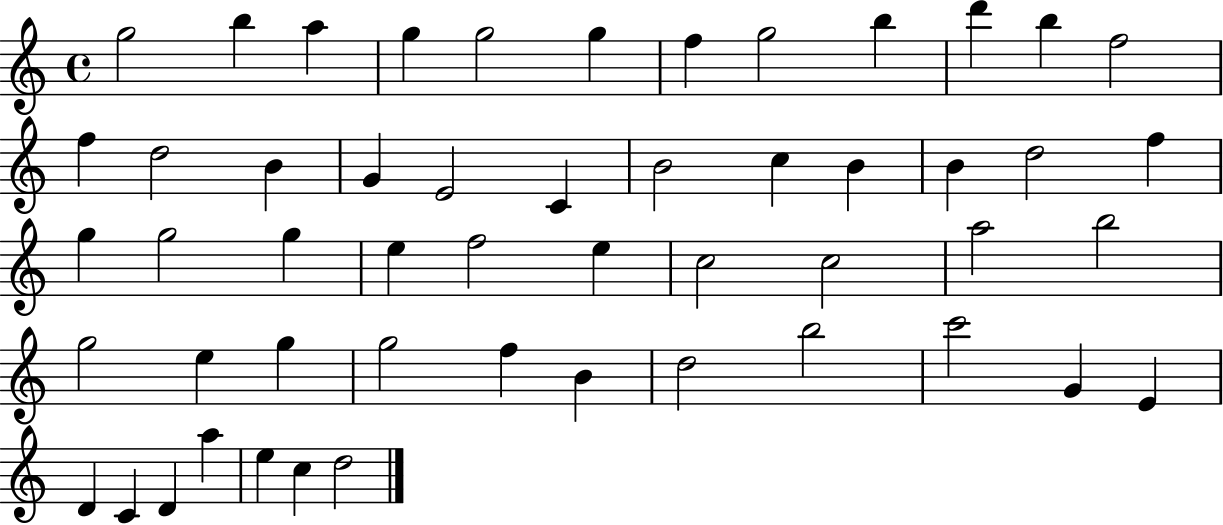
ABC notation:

X:1
T:
M:C
L:1/8
K:C
g4 b2 a2 | g2 g4 g2 | f2 g4 b2 | d'2 b2 f4 |
f2 d4 B2 | G2 E4 C2 | B4 c2 B2 | B2 d4 f2 |
g2 g4 g2 | e2 f4 e2 | c4 c4 | a4 b4 |
g4 e2 g2 | g4 f2 B2 | d4 b4 | c'4 G2 E2 |
D2 C2 D2 a2 | e2 c2 d4 |]